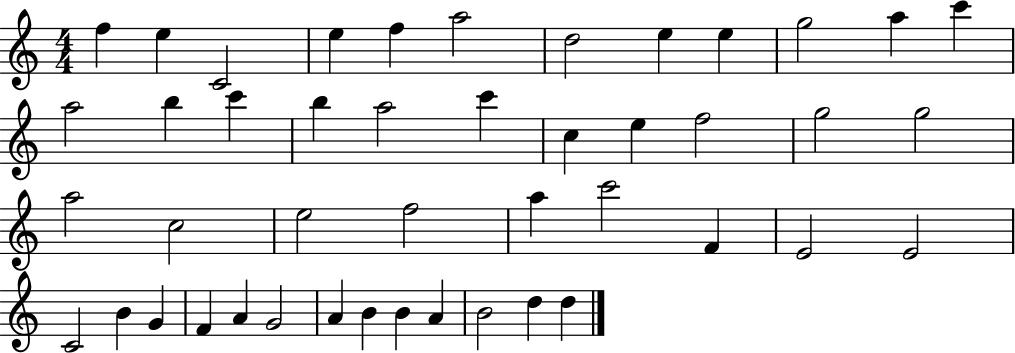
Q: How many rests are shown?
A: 0